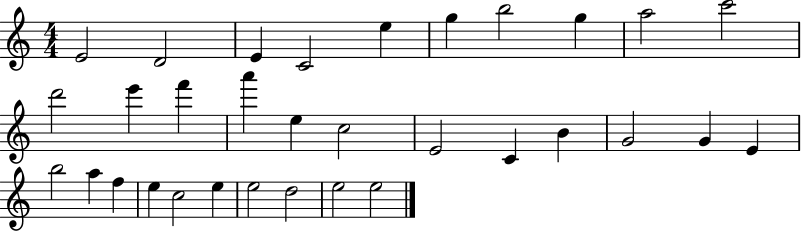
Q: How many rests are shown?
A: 0